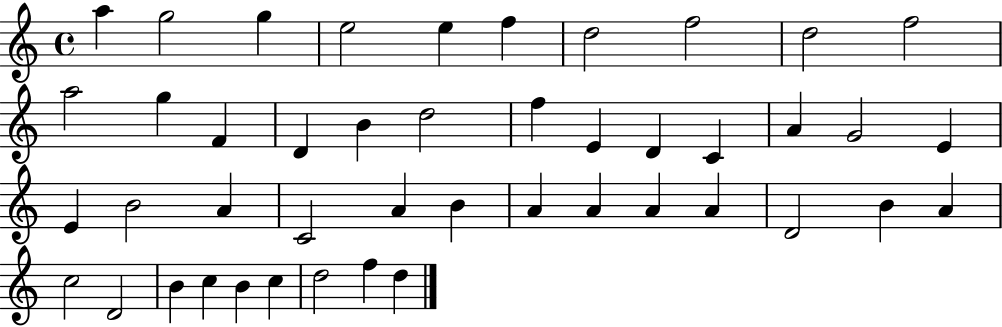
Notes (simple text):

A5/q G5/h G5/q E5/h E5/q F5/q D5/h F5/h D5/h F5/h A5/h G5/q F4/q D4/q B4/q D5/h F5/q E4/q D4/q C4/q A4/q G4/h E4/q E4/q B4/h A4/q C4/h A4/q B4/q A4/q A4/q A4/q A4/q D4/h B4/q A4/q C5/h D4/h B4/q C5/q B4/q C5/q D5/h F5/q D5/q